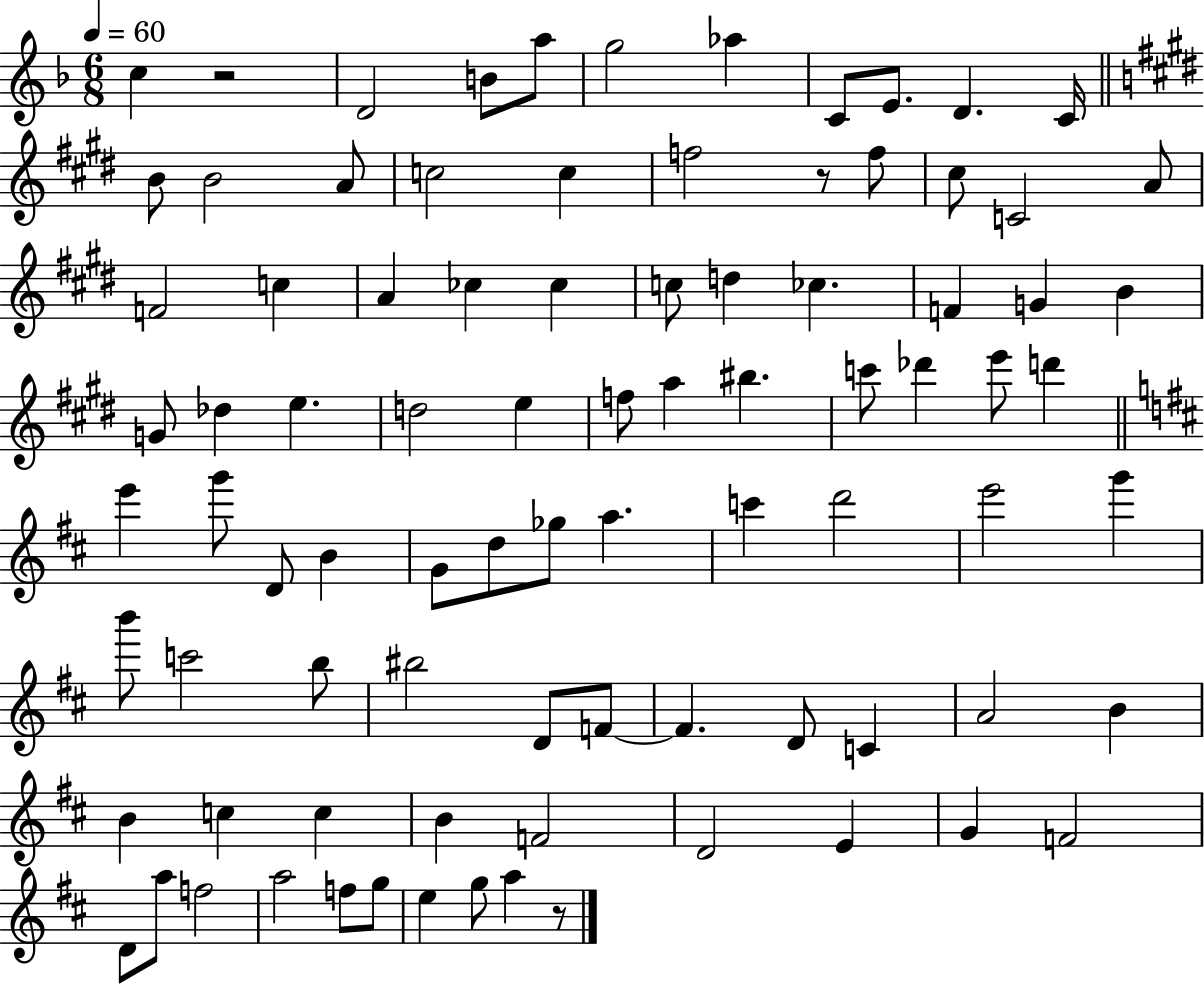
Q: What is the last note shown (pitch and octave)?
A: A5